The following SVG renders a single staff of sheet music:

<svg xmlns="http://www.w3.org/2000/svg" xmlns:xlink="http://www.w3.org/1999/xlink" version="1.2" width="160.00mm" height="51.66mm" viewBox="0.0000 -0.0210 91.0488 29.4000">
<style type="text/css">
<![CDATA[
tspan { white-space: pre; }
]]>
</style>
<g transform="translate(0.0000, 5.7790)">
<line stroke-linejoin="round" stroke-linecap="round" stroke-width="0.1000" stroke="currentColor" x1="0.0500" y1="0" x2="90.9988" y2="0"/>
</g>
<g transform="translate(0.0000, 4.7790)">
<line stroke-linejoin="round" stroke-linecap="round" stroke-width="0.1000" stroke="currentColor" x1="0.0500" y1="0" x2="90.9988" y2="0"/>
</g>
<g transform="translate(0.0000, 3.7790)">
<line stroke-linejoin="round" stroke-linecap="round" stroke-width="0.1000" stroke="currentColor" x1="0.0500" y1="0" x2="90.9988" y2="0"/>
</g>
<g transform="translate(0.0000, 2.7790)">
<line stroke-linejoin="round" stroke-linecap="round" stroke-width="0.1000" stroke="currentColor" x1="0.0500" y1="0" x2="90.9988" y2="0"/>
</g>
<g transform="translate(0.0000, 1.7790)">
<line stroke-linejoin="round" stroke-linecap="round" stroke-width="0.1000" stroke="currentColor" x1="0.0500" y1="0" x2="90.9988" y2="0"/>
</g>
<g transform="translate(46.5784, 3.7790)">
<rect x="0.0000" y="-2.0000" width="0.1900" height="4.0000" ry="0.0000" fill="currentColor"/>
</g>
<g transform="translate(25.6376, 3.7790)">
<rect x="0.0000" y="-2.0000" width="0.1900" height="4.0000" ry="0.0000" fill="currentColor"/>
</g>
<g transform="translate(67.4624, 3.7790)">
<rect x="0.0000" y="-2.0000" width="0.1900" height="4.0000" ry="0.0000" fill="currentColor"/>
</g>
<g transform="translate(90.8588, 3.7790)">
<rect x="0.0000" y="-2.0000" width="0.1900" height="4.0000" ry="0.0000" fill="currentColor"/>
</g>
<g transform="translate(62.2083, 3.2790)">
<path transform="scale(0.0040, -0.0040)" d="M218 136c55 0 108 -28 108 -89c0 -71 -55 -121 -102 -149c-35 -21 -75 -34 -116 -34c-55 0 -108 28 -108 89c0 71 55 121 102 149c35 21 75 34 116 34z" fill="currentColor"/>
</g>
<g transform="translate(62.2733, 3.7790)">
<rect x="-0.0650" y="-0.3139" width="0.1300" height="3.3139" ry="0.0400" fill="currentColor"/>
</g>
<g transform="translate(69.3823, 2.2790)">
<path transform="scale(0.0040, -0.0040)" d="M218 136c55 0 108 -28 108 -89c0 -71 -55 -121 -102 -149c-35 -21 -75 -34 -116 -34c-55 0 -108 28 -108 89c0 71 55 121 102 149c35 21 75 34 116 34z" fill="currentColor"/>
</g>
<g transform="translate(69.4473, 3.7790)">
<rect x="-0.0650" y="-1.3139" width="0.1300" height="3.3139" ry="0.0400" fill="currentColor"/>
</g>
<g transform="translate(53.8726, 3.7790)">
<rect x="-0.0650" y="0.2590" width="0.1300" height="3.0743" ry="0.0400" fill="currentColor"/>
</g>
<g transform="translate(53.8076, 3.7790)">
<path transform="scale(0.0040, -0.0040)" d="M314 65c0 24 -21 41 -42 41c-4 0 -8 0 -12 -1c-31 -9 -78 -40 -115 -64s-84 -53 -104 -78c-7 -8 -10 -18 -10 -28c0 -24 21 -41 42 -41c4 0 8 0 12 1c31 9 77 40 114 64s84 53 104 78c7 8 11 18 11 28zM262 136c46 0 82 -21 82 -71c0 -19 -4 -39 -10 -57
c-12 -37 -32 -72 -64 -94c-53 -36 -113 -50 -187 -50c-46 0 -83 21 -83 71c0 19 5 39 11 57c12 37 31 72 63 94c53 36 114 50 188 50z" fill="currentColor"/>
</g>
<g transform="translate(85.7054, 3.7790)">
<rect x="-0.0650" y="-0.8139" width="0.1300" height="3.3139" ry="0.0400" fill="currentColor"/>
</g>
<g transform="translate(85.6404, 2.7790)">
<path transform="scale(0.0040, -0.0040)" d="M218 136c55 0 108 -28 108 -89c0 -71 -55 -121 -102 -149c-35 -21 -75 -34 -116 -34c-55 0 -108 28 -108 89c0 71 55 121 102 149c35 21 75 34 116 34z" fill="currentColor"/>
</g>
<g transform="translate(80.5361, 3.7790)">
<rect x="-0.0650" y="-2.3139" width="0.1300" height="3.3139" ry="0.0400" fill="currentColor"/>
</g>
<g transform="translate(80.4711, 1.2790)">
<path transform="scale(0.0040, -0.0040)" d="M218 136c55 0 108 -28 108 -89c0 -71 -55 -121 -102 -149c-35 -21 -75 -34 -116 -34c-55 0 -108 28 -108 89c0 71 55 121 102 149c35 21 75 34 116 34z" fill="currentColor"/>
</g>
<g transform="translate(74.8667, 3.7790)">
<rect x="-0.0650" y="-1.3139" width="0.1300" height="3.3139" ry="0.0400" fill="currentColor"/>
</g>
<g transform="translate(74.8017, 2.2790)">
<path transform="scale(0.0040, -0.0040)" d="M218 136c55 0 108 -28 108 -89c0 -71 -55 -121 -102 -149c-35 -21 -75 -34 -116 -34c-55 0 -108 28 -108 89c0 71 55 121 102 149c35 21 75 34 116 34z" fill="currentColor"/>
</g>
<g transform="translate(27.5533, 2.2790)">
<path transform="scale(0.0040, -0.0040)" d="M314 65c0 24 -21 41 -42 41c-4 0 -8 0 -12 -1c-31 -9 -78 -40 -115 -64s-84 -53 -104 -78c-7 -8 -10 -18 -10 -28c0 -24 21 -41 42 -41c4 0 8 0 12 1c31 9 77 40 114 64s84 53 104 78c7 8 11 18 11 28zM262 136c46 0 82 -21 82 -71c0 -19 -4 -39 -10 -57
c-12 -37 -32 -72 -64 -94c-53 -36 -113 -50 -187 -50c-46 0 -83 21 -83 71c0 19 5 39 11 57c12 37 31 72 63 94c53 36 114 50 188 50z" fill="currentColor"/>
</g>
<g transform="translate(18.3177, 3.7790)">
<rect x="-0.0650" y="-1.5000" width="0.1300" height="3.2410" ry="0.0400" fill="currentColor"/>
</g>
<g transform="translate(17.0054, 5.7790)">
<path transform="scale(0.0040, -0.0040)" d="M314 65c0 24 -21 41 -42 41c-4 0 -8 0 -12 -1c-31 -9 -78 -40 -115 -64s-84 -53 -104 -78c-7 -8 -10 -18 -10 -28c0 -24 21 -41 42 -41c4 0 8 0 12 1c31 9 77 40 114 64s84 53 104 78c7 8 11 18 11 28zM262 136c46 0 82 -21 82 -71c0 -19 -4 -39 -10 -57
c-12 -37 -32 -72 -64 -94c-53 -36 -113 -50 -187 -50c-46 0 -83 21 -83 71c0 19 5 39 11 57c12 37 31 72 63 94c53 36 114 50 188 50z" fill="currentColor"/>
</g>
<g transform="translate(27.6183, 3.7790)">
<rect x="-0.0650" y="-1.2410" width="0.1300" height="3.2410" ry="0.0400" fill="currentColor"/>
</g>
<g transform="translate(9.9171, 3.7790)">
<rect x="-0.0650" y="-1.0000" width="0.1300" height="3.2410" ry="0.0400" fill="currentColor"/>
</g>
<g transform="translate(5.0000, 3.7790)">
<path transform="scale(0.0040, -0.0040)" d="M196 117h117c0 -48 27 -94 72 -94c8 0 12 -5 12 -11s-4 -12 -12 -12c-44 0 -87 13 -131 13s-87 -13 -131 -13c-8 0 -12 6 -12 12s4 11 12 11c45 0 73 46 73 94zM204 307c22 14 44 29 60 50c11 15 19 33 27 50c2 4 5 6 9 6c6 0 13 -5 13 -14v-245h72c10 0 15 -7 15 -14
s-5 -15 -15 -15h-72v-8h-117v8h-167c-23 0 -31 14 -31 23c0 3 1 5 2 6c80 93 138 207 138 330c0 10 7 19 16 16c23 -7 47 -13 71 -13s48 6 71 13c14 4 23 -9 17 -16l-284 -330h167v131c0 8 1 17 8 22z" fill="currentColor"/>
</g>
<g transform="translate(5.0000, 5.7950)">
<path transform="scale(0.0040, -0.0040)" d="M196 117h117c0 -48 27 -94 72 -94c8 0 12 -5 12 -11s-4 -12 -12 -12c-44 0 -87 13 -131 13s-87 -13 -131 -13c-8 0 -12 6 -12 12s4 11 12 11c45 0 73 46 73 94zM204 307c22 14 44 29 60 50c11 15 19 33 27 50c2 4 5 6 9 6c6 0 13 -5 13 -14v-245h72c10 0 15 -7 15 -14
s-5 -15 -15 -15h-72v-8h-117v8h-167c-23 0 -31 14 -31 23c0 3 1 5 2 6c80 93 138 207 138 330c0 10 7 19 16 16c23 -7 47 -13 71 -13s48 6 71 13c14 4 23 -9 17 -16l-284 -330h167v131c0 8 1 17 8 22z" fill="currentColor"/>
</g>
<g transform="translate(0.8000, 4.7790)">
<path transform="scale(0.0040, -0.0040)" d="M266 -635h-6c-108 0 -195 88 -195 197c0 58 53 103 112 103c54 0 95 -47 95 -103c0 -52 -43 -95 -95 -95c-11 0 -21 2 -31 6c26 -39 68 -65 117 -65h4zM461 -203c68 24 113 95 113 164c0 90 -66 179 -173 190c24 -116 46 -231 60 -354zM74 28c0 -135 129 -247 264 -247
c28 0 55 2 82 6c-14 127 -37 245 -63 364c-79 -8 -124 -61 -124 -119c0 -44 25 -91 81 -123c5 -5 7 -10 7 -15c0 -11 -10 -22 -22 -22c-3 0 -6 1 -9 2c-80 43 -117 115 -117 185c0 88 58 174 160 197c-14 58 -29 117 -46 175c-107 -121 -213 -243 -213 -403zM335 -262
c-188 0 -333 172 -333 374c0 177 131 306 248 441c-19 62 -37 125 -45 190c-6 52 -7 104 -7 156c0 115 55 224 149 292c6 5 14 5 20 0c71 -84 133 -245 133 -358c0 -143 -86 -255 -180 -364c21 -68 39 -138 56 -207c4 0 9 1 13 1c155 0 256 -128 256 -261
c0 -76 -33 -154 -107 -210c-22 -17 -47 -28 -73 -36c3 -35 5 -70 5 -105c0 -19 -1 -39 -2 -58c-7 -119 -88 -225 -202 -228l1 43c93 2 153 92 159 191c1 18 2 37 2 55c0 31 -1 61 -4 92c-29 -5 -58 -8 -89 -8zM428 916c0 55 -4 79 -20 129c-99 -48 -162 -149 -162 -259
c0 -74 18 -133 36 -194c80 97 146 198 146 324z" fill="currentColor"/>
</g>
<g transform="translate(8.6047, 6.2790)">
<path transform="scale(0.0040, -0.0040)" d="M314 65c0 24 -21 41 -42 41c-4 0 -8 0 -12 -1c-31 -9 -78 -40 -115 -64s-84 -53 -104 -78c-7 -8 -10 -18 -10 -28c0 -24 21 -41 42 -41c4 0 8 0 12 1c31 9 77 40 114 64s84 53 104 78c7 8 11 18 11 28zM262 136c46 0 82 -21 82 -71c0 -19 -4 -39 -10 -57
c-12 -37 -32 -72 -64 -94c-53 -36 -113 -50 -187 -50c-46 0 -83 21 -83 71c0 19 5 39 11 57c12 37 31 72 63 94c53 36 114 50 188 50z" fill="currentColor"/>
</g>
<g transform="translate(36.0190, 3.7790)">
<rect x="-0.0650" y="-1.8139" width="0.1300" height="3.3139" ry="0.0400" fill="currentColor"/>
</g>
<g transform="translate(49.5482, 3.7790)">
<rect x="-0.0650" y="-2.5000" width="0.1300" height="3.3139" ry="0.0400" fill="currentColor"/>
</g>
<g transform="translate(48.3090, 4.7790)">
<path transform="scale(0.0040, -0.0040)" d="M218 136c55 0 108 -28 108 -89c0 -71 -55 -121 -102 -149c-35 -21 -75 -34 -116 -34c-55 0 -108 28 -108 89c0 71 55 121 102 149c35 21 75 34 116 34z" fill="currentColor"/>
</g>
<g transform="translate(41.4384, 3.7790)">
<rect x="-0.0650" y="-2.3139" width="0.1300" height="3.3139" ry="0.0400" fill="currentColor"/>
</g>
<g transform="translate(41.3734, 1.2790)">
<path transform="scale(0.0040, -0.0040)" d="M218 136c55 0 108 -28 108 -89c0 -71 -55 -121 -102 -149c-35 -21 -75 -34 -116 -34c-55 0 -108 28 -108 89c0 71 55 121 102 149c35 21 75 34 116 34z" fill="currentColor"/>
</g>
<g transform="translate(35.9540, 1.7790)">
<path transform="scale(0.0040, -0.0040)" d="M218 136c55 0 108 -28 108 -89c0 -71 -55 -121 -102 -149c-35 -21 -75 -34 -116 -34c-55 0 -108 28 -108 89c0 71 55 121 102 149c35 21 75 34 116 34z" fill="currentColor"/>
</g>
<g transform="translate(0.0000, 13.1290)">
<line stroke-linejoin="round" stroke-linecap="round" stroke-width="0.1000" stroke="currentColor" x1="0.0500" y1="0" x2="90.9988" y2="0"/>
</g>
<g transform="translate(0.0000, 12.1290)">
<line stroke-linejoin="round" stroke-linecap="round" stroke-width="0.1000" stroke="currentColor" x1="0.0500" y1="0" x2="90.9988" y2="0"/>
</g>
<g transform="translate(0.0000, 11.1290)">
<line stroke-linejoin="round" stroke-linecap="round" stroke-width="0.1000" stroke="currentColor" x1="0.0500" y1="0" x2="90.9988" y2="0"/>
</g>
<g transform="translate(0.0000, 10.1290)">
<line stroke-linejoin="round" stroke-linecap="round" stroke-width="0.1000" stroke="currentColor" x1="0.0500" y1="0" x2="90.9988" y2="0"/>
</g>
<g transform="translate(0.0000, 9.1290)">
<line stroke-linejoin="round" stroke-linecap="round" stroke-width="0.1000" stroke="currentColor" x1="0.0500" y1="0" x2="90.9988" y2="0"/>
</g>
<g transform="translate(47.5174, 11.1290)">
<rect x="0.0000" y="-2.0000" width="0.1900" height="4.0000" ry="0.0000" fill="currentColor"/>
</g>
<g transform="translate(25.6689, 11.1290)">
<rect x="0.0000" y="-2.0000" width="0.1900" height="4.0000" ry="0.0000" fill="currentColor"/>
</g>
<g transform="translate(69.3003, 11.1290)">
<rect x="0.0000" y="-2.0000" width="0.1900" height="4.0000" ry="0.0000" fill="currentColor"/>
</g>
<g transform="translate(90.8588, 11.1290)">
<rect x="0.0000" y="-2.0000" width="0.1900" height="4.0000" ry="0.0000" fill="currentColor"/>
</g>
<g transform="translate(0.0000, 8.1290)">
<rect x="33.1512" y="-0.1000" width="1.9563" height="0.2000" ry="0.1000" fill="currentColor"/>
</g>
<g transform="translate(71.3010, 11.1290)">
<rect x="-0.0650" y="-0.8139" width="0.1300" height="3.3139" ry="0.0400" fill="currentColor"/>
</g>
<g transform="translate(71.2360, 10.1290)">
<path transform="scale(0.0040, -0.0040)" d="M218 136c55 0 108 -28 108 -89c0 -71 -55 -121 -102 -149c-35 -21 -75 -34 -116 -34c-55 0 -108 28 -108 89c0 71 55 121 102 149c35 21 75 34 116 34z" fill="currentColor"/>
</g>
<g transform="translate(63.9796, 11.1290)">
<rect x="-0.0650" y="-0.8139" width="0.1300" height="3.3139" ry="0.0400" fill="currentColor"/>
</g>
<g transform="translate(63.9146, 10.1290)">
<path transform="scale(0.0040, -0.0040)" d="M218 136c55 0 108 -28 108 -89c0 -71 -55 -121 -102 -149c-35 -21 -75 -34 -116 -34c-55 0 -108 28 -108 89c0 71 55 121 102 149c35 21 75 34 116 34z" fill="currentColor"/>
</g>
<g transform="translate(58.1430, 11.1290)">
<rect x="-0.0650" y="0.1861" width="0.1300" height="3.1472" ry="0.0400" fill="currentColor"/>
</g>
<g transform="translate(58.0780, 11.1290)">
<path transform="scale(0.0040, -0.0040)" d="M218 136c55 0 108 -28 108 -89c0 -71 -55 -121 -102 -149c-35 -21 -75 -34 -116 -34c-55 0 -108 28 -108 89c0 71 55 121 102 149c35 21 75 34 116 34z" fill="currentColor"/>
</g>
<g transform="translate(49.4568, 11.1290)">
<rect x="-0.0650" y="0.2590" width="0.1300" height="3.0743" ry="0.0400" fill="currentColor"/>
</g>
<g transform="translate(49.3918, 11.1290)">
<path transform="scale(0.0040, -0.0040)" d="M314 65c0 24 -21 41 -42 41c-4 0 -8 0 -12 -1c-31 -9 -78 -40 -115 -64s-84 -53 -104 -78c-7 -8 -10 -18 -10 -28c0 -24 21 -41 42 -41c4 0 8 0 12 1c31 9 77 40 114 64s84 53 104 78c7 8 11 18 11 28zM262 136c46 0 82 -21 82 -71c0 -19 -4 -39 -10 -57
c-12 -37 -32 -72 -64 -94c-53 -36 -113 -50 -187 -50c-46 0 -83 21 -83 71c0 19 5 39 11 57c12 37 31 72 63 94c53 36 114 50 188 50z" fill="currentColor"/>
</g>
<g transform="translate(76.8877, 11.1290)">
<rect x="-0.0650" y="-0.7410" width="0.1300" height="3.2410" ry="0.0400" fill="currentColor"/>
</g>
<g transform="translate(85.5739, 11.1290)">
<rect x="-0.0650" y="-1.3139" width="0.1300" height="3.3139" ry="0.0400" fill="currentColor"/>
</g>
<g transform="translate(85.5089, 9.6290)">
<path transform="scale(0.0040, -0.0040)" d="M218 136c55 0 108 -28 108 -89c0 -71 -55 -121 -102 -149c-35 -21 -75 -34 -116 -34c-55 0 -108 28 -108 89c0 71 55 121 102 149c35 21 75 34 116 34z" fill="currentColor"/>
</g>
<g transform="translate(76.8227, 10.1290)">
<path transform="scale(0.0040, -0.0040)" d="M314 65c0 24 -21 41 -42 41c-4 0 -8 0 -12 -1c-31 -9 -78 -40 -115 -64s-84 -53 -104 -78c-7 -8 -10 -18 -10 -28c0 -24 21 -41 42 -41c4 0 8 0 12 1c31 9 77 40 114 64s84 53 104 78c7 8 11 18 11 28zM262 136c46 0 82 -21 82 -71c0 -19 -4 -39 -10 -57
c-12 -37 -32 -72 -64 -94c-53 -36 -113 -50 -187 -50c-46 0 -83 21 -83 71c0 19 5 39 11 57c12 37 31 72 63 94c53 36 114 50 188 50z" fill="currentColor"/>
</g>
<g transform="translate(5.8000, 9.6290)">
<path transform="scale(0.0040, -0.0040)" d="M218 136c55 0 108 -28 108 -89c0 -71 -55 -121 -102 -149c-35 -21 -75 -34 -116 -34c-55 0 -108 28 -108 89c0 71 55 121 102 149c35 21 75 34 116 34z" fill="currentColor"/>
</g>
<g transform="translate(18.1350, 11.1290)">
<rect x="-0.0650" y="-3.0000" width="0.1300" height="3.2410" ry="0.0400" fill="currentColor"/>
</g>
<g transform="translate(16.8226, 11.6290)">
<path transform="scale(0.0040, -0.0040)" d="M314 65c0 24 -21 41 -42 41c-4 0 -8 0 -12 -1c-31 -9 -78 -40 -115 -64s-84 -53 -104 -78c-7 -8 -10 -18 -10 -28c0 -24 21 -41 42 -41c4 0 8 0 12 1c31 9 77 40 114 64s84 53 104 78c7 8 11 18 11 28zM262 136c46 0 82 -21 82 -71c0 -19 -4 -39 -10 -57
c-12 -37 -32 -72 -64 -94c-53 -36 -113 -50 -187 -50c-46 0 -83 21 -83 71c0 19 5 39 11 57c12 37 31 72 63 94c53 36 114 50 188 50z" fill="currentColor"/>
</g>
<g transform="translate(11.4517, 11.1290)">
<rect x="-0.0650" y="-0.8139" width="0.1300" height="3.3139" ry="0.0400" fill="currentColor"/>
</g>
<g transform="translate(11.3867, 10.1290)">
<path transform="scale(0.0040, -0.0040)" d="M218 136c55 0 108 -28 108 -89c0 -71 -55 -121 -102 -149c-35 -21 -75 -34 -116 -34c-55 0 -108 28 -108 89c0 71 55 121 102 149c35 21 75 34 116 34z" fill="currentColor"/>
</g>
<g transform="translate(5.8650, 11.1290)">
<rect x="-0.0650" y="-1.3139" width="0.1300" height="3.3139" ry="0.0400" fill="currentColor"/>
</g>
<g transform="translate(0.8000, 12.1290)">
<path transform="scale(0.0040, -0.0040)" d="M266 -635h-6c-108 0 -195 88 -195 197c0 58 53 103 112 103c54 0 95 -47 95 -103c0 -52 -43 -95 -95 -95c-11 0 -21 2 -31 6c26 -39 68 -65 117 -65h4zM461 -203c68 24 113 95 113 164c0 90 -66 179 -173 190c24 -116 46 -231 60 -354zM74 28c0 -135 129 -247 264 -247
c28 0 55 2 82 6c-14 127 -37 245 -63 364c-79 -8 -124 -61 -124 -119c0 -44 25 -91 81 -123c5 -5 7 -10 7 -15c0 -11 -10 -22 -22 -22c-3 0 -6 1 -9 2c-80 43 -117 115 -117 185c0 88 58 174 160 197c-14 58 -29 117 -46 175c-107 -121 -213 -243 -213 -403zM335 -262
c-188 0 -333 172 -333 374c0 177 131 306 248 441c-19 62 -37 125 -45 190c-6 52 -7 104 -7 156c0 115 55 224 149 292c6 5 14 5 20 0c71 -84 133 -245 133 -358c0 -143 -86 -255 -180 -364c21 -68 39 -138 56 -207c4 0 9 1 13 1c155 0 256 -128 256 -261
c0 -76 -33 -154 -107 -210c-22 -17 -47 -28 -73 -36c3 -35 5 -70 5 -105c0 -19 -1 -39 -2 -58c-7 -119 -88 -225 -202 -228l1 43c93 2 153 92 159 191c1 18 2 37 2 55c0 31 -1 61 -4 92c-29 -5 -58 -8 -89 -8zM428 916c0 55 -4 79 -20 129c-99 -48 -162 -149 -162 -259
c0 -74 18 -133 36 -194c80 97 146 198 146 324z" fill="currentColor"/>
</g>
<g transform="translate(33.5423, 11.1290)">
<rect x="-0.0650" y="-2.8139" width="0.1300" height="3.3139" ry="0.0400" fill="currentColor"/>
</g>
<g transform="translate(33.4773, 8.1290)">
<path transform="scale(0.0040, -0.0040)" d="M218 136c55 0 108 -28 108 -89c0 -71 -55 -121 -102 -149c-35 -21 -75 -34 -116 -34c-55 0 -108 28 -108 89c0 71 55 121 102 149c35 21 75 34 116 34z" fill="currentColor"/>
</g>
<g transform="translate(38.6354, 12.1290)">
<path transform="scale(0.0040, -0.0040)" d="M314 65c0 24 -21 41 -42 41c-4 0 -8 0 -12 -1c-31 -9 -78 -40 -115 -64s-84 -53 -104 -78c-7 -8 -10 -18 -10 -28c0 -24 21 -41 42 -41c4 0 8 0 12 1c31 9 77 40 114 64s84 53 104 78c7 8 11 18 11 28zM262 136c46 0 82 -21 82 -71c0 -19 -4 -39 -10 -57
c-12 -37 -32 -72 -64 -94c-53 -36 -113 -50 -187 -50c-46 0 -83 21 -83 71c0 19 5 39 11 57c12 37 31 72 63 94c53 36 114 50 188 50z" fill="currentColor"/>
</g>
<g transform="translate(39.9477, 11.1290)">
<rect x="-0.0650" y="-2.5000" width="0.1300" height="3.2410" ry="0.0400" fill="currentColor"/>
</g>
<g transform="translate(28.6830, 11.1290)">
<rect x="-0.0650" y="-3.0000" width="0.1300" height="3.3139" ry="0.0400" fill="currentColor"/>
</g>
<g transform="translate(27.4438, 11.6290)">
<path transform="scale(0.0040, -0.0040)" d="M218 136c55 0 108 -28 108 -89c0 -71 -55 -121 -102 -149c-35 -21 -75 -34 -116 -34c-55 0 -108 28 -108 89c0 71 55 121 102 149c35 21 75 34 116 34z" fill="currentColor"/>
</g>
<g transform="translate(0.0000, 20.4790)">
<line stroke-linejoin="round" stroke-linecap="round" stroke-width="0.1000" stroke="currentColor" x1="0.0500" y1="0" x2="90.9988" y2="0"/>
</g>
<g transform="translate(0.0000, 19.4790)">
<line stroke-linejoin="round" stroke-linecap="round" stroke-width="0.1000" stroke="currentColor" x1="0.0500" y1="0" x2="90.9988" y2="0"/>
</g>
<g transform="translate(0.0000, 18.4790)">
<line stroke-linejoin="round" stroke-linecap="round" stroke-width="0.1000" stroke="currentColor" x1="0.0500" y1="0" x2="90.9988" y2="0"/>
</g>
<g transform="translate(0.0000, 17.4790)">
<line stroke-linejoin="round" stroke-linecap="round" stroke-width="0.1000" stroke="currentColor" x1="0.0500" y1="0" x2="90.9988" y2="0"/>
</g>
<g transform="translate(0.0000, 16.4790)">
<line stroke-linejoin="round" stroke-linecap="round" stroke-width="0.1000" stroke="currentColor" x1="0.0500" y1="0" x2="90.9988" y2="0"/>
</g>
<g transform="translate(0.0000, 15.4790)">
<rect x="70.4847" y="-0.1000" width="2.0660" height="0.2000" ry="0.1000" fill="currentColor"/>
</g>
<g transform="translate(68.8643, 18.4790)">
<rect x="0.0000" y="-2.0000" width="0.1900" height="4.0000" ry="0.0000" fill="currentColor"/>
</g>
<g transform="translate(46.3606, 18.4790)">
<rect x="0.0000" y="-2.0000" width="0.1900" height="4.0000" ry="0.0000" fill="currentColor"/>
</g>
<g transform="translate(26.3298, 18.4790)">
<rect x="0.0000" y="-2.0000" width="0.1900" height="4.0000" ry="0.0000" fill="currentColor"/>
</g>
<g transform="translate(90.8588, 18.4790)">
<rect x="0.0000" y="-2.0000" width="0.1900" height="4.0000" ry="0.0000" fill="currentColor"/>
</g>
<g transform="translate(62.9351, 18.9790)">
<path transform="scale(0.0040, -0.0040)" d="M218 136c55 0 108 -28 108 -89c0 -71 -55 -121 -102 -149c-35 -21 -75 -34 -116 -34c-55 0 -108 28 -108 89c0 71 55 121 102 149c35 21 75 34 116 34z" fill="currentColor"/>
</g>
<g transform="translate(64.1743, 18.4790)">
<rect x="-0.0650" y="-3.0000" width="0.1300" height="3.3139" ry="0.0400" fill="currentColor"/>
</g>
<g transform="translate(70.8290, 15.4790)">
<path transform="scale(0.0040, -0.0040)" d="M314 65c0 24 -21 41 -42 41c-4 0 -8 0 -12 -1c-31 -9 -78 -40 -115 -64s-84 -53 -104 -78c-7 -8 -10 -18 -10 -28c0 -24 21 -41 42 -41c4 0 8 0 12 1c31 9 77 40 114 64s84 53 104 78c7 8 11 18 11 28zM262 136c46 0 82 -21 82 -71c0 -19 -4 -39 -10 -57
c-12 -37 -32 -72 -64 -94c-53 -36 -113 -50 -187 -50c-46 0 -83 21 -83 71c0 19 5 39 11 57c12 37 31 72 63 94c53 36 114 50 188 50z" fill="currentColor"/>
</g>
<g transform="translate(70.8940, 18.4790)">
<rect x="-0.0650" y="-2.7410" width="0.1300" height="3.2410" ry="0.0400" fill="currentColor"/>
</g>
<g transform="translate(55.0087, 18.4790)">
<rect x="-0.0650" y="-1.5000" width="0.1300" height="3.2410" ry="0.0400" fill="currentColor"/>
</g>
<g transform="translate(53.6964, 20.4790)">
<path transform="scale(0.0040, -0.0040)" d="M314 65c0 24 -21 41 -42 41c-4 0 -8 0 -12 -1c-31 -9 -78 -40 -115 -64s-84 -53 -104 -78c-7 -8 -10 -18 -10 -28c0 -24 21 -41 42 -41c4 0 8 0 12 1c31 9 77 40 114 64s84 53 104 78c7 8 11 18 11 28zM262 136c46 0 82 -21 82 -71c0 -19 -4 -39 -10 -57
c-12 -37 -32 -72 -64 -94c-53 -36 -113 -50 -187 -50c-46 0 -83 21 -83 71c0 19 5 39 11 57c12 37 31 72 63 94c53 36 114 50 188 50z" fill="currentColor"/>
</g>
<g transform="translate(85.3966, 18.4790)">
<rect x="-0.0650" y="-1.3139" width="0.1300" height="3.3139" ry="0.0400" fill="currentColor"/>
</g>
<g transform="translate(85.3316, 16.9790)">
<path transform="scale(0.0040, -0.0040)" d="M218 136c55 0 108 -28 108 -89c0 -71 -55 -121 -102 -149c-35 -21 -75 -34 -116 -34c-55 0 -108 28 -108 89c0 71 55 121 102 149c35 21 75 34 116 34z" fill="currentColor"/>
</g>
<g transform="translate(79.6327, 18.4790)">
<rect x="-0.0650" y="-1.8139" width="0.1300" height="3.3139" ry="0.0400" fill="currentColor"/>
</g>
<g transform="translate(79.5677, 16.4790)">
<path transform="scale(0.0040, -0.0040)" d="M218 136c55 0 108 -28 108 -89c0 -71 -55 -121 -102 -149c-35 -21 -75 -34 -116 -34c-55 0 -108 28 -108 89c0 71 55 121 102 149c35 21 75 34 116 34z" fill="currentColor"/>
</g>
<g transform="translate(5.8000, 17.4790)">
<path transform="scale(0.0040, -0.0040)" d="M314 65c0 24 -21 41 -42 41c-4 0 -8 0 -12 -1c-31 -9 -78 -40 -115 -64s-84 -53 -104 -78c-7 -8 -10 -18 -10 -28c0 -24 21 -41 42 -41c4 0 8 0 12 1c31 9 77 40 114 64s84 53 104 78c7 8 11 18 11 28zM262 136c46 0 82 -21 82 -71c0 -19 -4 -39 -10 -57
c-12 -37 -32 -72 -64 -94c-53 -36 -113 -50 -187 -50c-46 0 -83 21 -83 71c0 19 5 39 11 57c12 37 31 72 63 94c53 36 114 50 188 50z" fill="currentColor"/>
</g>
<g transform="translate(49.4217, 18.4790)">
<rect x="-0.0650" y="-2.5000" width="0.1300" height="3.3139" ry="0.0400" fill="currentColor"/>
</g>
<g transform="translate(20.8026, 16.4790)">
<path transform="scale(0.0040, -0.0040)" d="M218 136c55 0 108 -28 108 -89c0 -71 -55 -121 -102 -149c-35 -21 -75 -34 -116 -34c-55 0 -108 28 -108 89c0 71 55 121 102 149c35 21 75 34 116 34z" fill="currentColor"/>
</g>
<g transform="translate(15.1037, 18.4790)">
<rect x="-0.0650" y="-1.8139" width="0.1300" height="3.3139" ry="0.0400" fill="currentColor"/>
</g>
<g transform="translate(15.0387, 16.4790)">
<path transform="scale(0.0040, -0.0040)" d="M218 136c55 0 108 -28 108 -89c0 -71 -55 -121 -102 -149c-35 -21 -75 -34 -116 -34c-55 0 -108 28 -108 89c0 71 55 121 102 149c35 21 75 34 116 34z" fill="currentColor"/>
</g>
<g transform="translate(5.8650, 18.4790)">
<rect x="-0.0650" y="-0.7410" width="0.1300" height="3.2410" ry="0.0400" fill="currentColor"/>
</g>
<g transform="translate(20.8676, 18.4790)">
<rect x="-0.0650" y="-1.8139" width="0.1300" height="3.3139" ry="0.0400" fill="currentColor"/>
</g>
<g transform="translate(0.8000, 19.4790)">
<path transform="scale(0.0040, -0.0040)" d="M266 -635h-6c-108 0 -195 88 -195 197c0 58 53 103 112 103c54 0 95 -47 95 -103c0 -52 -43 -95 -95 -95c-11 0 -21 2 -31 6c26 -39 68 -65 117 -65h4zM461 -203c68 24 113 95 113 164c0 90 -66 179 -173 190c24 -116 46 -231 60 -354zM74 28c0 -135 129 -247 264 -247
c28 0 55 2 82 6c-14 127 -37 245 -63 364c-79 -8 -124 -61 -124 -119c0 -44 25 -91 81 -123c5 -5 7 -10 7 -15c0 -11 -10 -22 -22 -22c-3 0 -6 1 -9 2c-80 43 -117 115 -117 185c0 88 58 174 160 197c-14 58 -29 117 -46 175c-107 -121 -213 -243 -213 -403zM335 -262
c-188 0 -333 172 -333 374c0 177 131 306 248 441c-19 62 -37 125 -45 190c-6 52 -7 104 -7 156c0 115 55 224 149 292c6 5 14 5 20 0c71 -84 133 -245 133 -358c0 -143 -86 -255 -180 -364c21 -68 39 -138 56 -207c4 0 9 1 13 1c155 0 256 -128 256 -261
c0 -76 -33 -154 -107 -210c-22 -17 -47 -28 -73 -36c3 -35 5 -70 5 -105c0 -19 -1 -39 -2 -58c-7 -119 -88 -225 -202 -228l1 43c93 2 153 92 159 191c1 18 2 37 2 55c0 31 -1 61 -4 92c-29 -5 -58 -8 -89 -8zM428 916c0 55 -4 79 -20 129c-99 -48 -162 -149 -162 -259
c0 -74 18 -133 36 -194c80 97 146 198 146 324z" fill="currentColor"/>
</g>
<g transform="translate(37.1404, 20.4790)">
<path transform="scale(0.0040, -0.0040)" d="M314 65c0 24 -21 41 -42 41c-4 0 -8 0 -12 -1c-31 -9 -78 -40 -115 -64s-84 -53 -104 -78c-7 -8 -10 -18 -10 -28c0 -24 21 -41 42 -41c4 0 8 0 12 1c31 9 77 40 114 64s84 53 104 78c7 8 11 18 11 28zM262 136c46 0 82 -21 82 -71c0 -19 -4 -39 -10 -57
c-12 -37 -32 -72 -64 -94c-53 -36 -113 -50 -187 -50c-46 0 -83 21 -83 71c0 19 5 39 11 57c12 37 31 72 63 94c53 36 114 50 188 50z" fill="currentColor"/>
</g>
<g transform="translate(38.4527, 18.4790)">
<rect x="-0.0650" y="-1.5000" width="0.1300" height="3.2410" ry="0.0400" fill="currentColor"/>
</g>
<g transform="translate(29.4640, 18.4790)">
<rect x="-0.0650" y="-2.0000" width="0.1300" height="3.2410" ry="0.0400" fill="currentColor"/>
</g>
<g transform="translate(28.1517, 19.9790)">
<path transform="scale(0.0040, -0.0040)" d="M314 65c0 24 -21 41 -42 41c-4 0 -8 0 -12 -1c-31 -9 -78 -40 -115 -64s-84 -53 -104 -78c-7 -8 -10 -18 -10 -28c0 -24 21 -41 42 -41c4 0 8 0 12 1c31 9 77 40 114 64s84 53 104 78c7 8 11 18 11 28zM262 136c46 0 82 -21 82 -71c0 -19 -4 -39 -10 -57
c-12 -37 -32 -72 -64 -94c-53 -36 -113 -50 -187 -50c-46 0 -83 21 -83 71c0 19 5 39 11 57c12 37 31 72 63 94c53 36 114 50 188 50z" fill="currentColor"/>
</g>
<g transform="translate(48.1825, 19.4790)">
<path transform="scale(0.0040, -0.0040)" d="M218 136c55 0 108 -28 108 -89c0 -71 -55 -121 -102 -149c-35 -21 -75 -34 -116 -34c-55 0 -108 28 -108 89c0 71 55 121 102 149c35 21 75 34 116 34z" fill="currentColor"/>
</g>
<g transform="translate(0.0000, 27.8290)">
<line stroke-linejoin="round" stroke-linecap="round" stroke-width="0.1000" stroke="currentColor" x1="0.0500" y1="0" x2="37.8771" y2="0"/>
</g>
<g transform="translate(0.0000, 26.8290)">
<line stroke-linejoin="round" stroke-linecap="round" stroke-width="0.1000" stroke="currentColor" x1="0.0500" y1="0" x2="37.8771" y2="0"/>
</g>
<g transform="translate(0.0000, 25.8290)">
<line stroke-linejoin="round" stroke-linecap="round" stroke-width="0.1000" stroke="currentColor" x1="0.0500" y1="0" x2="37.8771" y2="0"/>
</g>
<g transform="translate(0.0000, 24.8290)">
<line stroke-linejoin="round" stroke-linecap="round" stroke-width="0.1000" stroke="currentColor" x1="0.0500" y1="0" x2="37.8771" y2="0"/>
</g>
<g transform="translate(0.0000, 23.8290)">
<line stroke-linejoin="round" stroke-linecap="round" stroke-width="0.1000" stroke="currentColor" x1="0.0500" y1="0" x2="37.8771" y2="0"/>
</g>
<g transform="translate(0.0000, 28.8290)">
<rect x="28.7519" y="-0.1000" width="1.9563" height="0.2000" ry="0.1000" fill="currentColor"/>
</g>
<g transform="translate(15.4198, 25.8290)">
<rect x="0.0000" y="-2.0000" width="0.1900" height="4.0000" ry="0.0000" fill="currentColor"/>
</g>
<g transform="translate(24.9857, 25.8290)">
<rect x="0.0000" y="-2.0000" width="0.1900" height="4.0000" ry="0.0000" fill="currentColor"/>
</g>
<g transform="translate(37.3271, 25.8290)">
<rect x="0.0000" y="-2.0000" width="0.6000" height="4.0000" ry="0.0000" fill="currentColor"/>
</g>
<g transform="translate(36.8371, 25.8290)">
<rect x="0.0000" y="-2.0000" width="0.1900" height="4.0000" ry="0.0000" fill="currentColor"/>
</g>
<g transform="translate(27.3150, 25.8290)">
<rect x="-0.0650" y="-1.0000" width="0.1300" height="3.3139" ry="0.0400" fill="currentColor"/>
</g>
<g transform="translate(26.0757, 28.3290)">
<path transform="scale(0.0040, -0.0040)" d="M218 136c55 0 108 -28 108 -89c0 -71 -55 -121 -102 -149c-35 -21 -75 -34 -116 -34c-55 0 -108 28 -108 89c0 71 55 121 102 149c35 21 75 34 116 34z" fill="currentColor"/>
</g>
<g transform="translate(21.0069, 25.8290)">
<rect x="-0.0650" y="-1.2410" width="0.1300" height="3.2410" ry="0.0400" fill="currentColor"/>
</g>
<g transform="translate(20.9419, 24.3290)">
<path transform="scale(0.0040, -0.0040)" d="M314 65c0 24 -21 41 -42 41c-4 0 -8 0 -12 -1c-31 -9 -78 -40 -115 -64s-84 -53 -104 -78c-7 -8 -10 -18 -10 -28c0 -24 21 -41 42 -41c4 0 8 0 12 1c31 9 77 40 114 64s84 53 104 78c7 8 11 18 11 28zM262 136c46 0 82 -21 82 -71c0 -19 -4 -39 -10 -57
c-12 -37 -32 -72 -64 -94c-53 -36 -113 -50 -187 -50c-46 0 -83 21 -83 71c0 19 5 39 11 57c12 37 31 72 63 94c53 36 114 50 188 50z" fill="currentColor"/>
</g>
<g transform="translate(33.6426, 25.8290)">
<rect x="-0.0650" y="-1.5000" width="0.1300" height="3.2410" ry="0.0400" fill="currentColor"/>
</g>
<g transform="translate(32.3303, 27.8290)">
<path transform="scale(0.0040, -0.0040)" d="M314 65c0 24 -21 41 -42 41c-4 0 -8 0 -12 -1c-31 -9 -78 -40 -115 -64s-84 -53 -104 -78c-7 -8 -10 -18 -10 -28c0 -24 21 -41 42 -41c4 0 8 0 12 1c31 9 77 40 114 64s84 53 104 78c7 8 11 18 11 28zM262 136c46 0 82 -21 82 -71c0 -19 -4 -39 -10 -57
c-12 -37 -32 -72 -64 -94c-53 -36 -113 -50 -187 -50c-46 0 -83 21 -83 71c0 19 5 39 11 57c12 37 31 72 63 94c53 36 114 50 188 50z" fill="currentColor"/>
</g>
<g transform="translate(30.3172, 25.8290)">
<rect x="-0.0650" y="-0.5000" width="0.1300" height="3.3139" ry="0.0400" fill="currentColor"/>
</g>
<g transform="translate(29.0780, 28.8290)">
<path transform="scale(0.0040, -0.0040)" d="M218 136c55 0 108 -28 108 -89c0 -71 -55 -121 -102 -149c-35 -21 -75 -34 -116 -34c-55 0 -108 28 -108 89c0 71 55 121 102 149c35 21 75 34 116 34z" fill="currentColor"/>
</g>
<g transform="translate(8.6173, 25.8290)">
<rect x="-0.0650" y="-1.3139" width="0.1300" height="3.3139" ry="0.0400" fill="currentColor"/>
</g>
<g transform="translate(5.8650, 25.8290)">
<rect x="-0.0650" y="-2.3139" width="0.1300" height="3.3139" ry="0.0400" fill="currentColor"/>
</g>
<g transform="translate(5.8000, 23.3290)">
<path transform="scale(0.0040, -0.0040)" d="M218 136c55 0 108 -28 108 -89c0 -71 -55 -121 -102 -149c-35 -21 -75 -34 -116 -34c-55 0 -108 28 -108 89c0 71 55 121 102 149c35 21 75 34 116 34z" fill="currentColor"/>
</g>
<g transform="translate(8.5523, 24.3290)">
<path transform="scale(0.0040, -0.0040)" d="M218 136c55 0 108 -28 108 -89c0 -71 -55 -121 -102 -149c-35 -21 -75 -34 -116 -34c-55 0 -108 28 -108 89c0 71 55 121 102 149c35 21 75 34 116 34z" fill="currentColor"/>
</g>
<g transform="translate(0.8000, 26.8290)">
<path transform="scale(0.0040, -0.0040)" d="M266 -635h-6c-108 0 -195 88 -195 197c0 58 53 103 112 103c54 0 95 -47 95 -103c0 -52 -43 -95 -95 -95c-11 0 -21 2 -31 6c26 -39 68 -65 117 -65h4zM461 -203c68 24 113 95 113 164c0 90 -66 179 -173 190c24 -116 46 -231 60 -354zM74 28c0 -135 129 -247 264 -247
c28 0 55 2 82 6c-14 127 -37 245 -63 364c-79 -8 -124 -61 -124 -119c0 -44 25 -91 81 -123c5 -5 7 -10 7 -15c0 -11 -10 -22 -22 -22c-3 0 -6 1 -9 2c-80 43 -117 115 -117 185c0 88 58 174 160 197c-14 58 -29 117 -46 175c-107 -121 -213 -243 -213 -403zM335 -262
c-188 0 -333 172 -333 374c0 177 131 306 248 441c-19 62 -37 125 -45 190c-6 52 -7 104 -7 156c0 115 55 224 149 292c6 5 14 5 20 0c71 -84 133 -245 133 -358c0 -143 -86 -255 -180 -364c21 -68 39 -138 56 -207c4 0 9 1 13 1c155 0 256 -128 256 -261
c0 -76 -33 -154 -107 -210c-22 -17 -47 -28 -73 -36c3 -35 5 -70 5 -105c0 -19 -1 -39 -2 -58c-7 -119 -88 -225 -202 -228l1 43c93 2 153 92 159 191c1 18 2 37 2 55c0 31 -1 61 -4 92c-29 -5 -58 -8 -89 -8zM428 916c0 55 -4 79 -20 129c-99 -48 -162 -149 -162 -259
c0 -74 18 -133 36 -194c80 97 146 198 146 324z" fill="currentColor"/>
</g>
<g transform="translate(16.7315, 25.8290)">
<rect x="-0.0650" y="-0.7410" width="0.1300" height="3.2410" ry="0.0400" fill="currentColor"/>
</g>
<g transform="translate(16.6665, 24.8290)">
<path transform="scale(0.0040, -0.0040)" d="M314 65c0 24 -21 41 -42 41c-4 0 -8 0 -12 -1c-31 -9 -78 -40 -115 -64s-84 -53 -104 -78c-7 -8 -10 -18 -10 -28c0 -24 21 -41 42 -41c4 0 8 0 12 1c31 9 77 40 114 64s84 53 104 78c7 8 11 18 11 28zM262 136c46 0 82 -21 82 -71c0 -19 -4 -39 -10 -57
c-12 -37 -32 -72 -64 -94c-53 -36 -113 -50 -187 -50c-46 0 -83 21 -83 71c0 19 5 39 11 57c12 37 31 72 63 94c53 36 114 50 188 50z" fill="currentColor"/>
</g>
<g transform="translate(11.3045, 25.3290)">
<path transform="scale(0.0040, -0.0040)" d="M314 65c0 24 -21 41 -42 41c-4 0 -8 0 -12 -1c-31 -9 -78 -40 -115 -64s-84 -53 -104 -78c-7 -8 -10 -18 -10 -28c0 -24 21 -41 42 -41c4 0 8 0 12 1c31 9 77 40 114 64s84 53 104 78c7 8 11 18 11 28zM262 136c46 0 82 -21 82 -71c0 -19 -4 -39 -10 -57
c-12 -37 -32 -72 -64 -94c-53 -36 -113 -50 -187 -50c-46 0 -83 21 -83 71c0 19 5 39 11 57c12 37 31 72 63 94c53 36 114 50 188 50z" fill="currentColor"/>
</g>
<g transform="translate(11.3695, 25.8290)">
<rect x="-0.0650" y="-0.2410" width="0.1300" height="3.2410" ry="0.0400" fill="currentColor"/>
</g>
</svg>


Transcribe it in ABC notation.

X:1
T:
M:4/4
L:1/8
K:C
D4 E4 | e4 f2 g2 | G2 B4 c2 | e2 e2 g2 d2 |
e2 d2 A4 | A2 a2 G4 | B4 B2 d2 | d2 d4 e2 |
d4 f2 f2 | F4 E4 | G2 E4 A2 | a4 f2 e2 |
g2 e2 c4 | d4 e4 | D2 C2 E4 |]